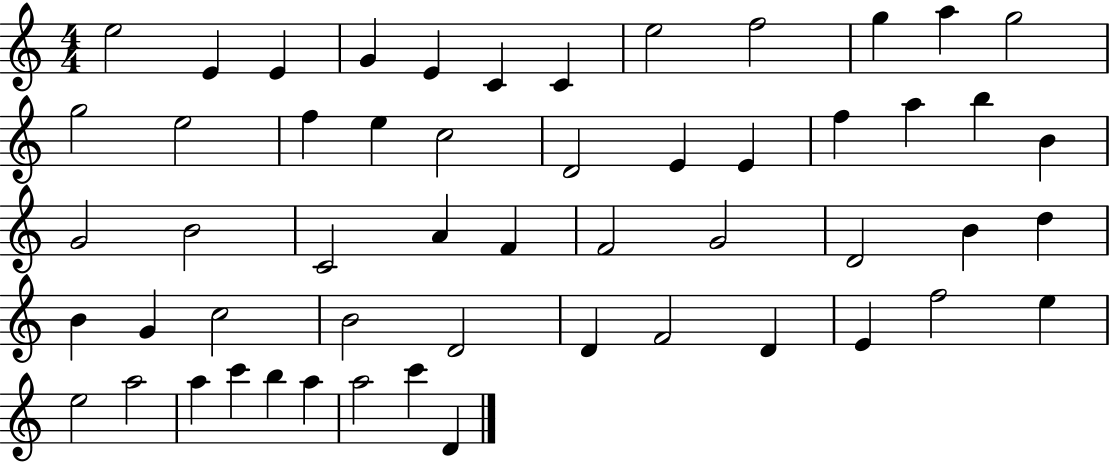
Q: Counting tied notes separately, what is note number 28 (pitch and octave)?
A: A4